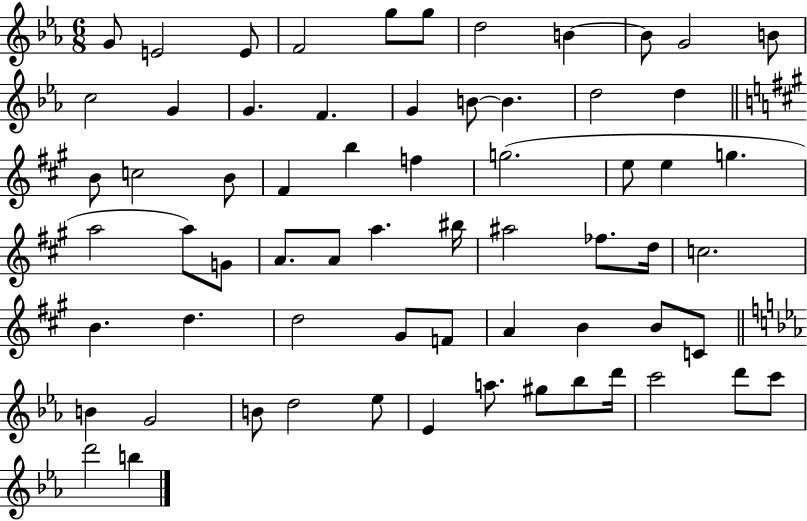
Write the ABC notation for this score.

X:1
T:
M:6/8
L:1/8
K:Eb
G =E4 =E | F4 g g | d4 =B2- | =B G4 =B |
c4 G2 | G3 F3 | G2 =B- =B3 | d4 d2 ||
K:A
B =c4 B | F2 b2 =f2 | (=g6 | e e2 =g3 |
a4 a) =G | A3/2 A a3 ^b/2 | ^a4 _f3/2 d/2 | =c6 |
B3 d3 | d4 G =F | A2 B2 B =C ||
K:Eb
=B2 G4 | =B d4 e | E2 =a3/2 ^g b d'/2 | c'4 d' c' |
d'4 =b2 |]